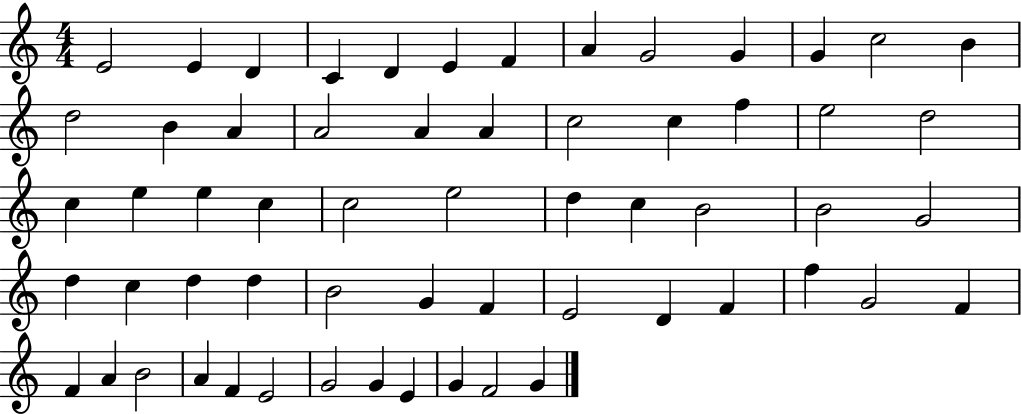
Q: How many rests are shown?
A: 0